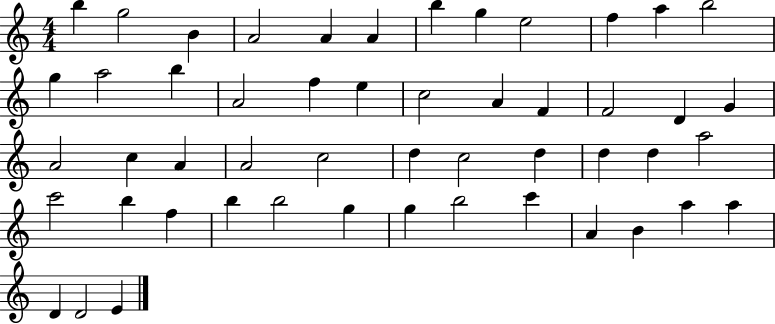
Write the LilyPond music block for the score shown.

{
  \clef treble
  \numericTimeSignature
  \time 4/4
  \key c \major
  b''4 g''2 b'4 | a'2 a'4 a'4 | b''4 g''4 e''2 | f''4 a''4 b''2 | \break g''4 a''2 b''4 | a'2 f''4 e''4 | c''2 a'4 f'4 | f'2 d'4 g'4 | \break a'2 c''4 a'4 | a'2 c''2 | d''4 c''2 d''4 | d''4 d''4 a''2 | \break c'''2 b''4 f''4 | b''4 b''2 g''4 | g''4 b''2 c'''4 | a'4 b'4 a''4 a''4 | \break d'4 d'2 e'4 | \bar "|."
}